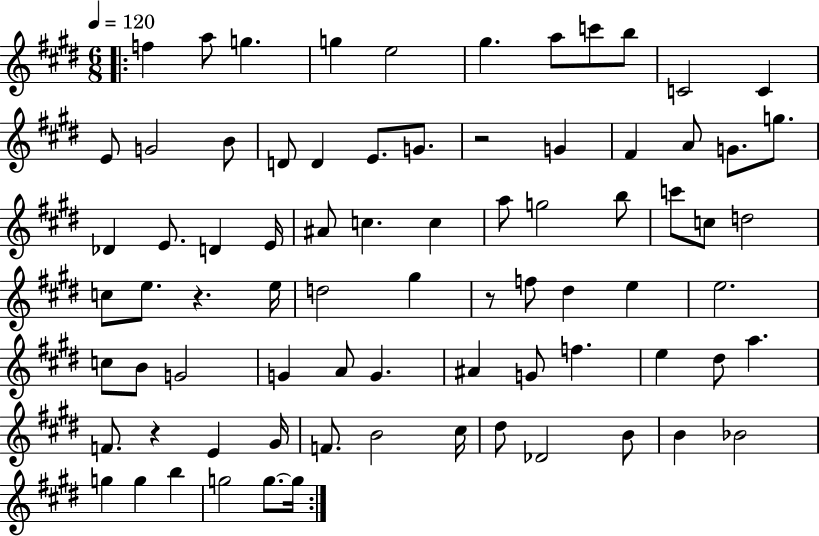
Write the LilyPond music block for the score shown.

{
  \clef treble
  \numericTimeSignature
  \time 6/8
  \key e \major
  \tempo 4 = 120
  \repeat volta 2 { \bar ".|:" f''4 a''8 g''4. | g''4 e''2 | gis''4. a''8 c'''8 b''8 | c'2 c'4 | \break e'8 g'2 b'8 | d'8 d'4 e'8. g'8. | r2 g'4 | fis'4 a'8 g'8. g''8. | \break des'4 e'8. d'4 e'16 | ais'8 c''4. c''4 | a''8 g''2 b''8 | c'''8 c''8 d''2 | \break c''8 e''8. r4. e''16 | d''2 gis''4 | r8 f''8 dis''4 e''4 | e''2. | \break c''8 b'8 g'2 | g'4 a'8 g'4. | ais'4 g'8 f''4. | e''4 dis''8 a''4. | \break f'8. r4 e'4 gis'16 | f'8. b'2 cis''16 | dis''8 des'2 b'8 | b'4 bes'2 | \break g''4 g''4 b''4 | g''2 g''8.~ g''16 | }
}